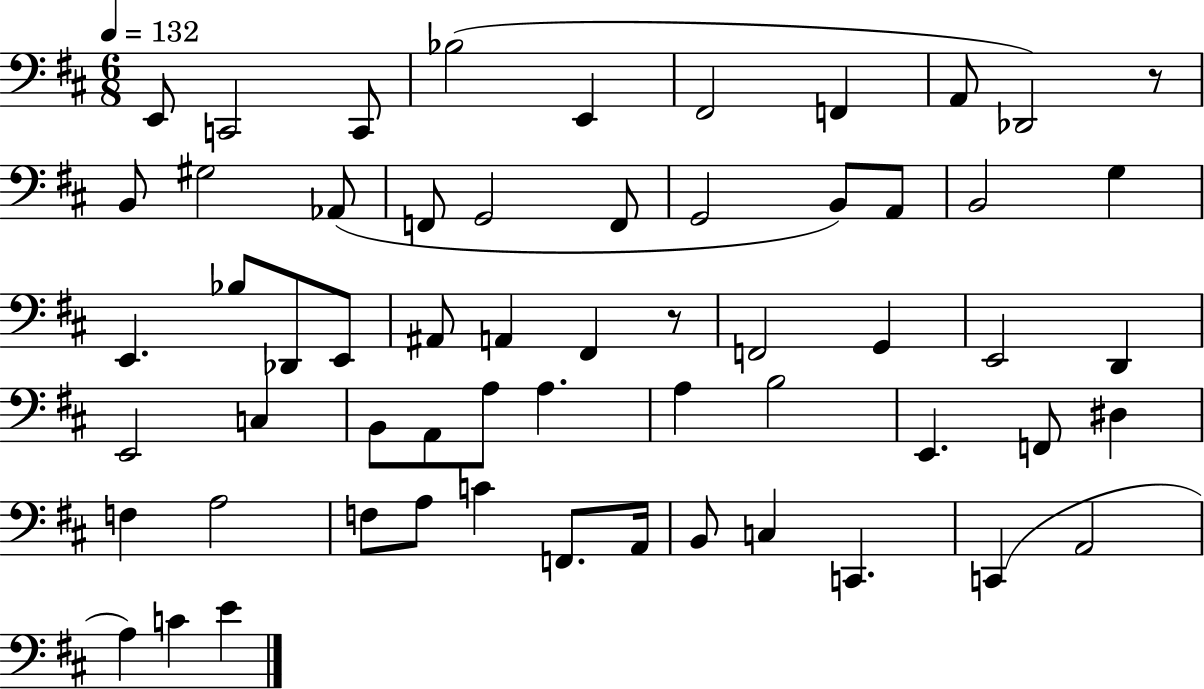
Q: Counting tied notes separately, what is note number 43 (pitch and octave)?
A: F3